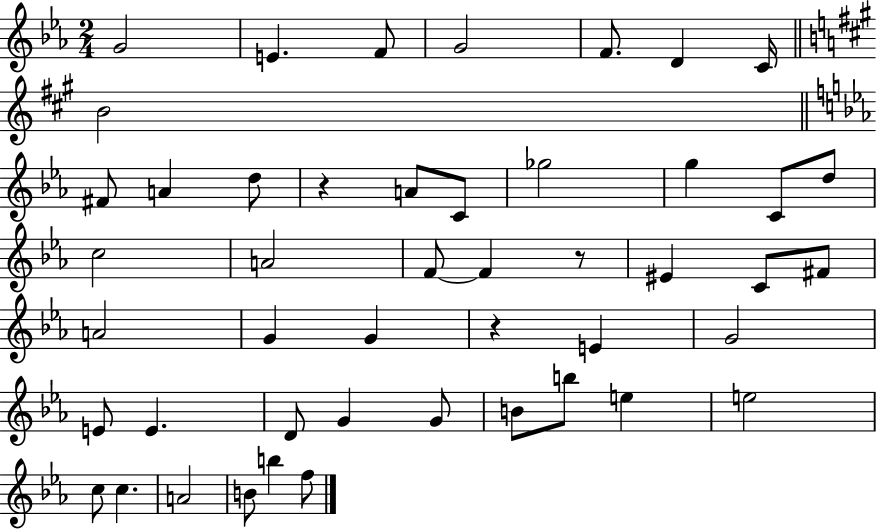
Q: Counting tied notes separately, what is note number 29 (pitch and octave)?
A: G4